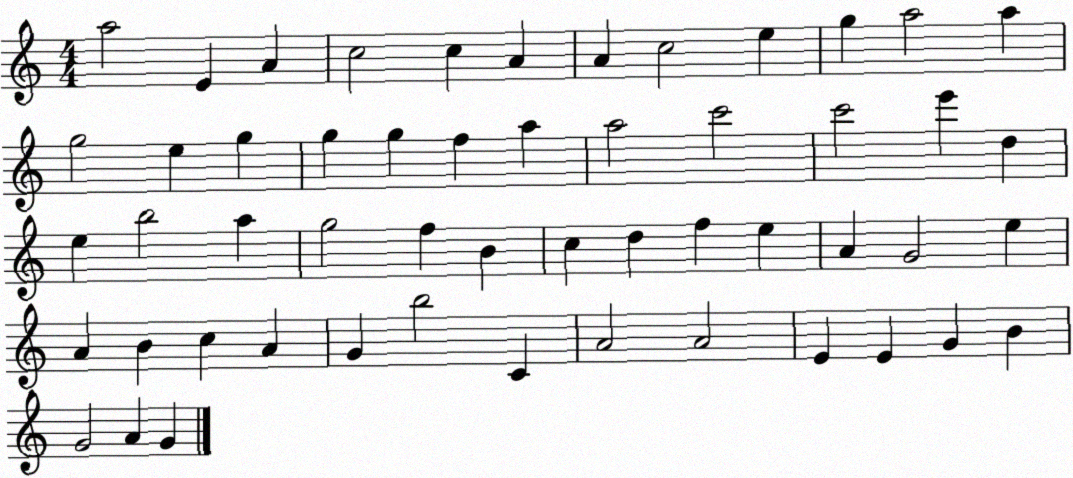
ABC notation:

X:1
T:
M:4/4
L:1/8
K:C
a4 E2 A2 | c4 c2 A2 | A2 c4 e2 | g2 a4 a2 |
g4 e2 g2 | g2 g2 f2 a2 | a4 c'4 | c'4 e'2 d2 |
e2 b4 a2 | g4 f2 B2 | c2 d2 f2 e2 | A2 G4 e2 |
A2 B2 c2 A2 | G2 b4 C2 | A4 A4 | E2 E2 G2 B2 |
G4 A2 G2 |]